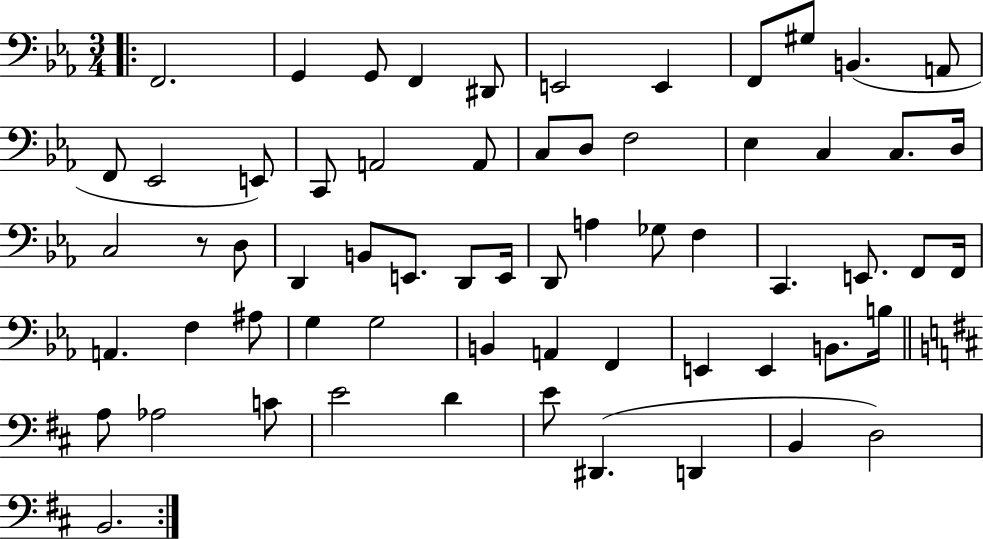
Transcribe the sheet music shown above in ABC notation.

X:1
T:
M:3/4
L:1/8
K:Eb clef=bass
|: F,,6 | G,,2 G,, F,,2 ^D,, | =E,,4 =E,,2 | F,, ^G, (=B,,3 =A,, |
F,, E,,4 =E,,) | C,, =A,,4 =A,, | C, D, F,4 | E,2 C,2 C,3/2 D,/2 |
C,4 z D, | D,,2 =B,, =E,,3/2 D,, =E,,/2 | D,, =A,2 _G, F,2 | C,,3 =E,,3/2 F,, F,,/2 |
=A,,3 F,2 ^A, | G,2 G,4 | =B,,2 =A,,2 F,,2 | =E,,2 =E,,2 =B,,3/2 =B,/2 ||
K:D clef=bass
A, _A,4 =C | E4 D2 | E (^D,,3 =D,,2 | B,,2 D,4) |
B,,6 :|